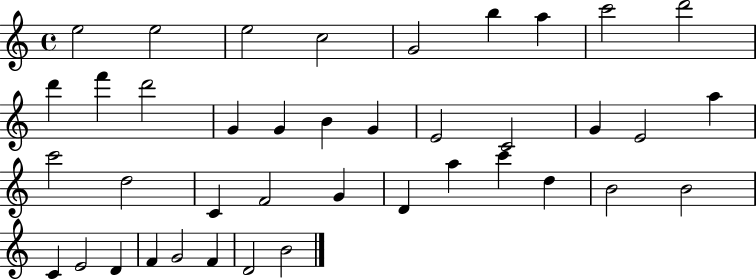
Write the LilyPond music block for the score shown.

{
  \clef treble
  \time 4/4
  \defaultTimeSignature
  \key c \major
  e''2 e''2 | e''2 c''2 | g'2 b''4 a''4 | c'''2 d'''2 | \break d'''4 f'''4 d'''2 | g'4 g'4 b'4 g'4 | e'2 c'2 | g'4 e'2 a''4 | \break c'''2 d''2 | c'4 f'2 g'4 | d'4 a''4 c'''4 d''4 | b'2 b'2 | \break c'4 e'2 d'4 | f'4 g'2 f'4 | d'2 b'2 | \bar "|."
}